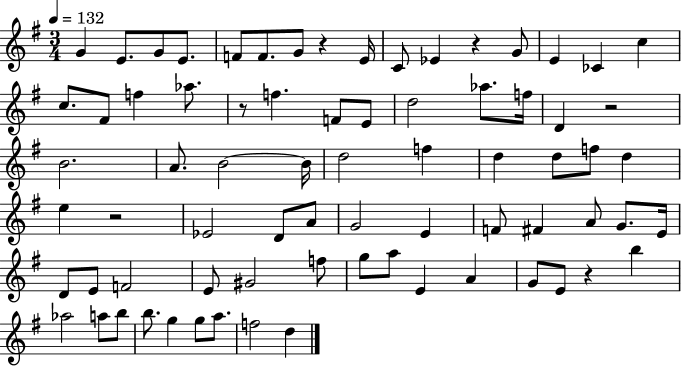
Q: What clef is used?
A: treble